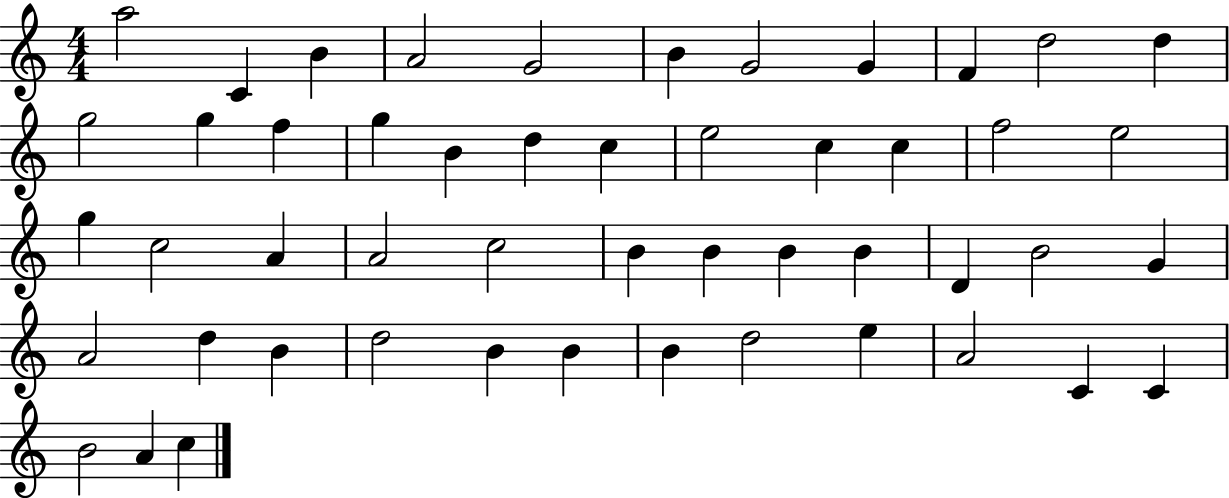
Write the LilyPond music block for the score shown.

{
  \clef treble
  \numericTimeSignature
  \time 4/4
  \key c \major
  a''2 c'4 b'4 | a'2 g'2 | b'4 g'2 g'4 | f'4 d''2 d''4 | \break g''2 g''4 f''4 | g''4 b'4 d''4 c''4 | e''2 c''4 c''4 | f''2 e''2 | \break g''4 c''2 a'4 | a'2 c''2 | b'4 b'4 b'4 b'4 | d'4 b'2 g'4 | \break a'2 d''4 b'4 | d''2 b'4 b'4 | b'4 d''2 e''4 | a'2 c'4 c'4 | \break b'2 a'4 c''4 | \bar "|."
}